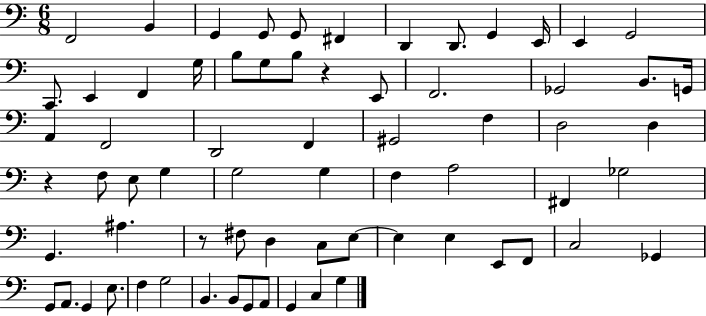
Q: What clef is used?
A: bass